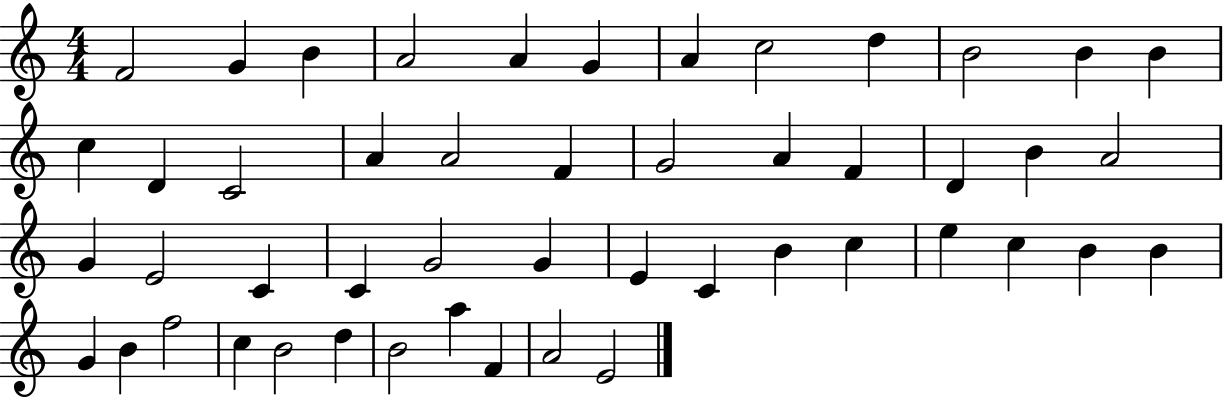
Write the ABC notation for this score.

X:1
T:
M:4/4
L:1/8
K:C
F4 G2 B2 | A4 A2 G2 | A2 c4 d2 | B4 B2 B2 |
c2 D2 C4 | A2 A4 F2 | G4 A2 F2 | D2 B2 A4 |
G2 E4 C2 | C2 G4 G2 | E2 C2 B2 c2 | e2 c2 B2 B2 |
G2 B2 f4 | c2 B4 d2 | B4 a2 F2 | A4 E4 |]